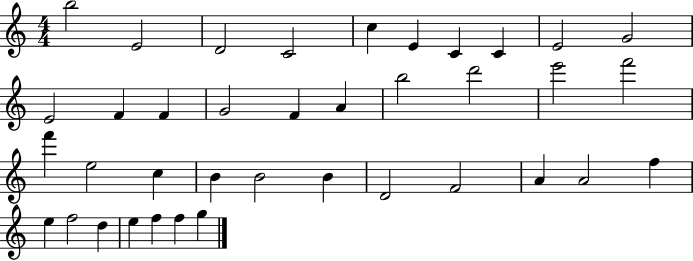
B5/h E4/h D4/h C4/h C5/q E4/q C4/q C4/q E4/h G4/h E4/h F4/q F4/q G4/h F4/q A4/q B5/h D6/h E6/h F6/h F6/q E5/h C5/q B4/q B4/h B4/q D4/h F4/h A4/q A4/h F5/q E5/q F5/h D5/q E5/q F5/q F5/q G5/q